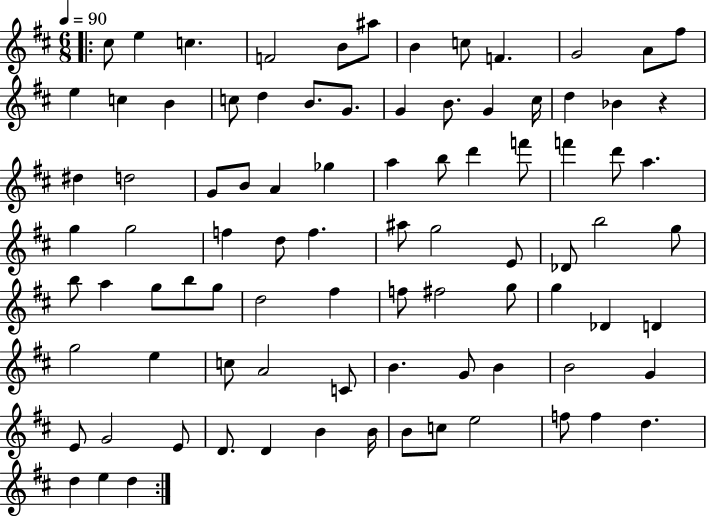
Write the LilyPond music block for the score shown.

{
  \clef treble
  \numericTimeSignature
  \time 6/8
  \key d \major
  \tempo 4 = 90
  \repeat volta 2 { \bar ".|:" cis''8 e''4 c''4. | f'2 b'8 ais''8 | b'4 c''8 f'4. | g'2 a'8 fis''8 | \break e''4 c''4 b'4 | c''8 d''4 b'8. g'8. | g'4 b'8. g'4 cis''16 | d''4 bes'4 r4 | \break dis''4 d''2 | g'8 b'8 a'4 ges''4 | a''4 b''8 d'''4 f'''8 | f'''4 d'''8 a''4. | \break g''4 g''2 | f''4 d''8 f''4. | ais''8 g''2 e'8 | des'8 b''2 g''8 | \break b''8 a''4 g''8 b''8 g''8 | d''2 fis''4 | f''8 fis''2 g''8 | g''4 des'4 d'4 | \break g''2 e''4 | c''8 a'2 c'8 | b'4. g'8 b'4 | b'2 g'4 | \break e'8 g'2 e'8 | d'8. d'4 b'4 b'16 | b'8 c''8 e''2 | f''8 f''4 d''4. | \break d''4 e''4 d''4 | }
}